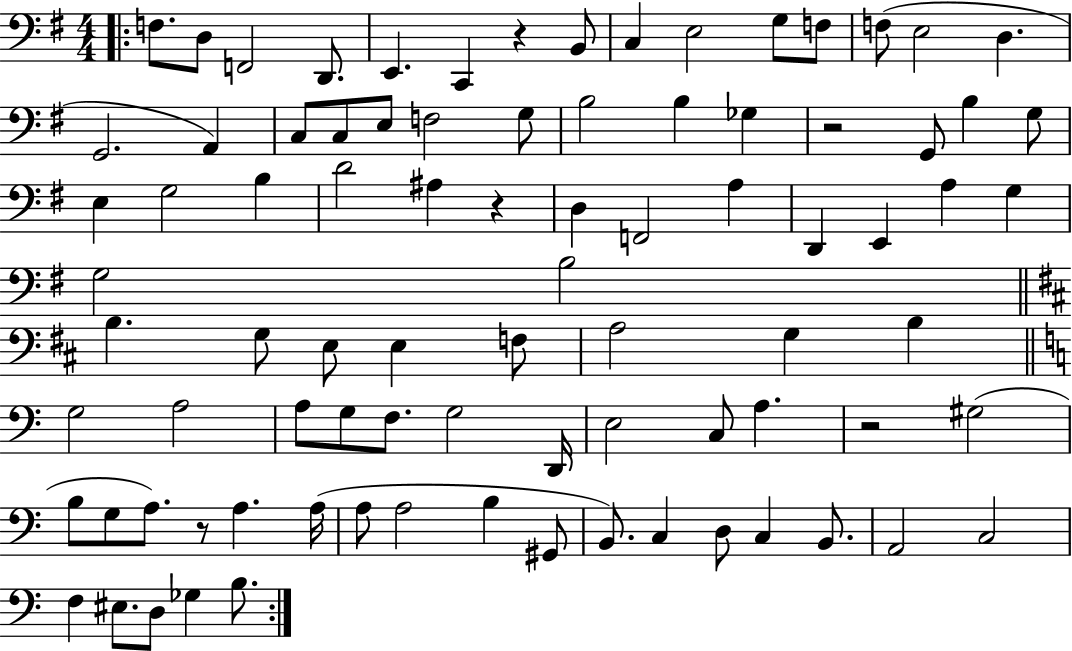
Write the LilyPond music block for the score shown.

{
  \clef bass
  \numericTimeSignature
  \time 4/4
  \key g \major
  \repeat volta 2 { \bar ".|:" f8. d8 f,2 d,8. | e,4. c,4 r4 b,8 | c4 e2 g8 f8 | f8( e2 d4. | \break g,2. a,4) | c8 c8 e8 f2 g8 | b2 b4 ges4 | r2 g,8 b4 g8 | \break e4 g2 b4 | d'2 ais4 r4 | d4 f,2 a4 | d,4 e,4 a4 g4 | \break g2 b2 | \bar "||" \break \key d \major b4. g8 e8 e4 f8 | a2 g4 b4 | \bar "||" \break \key c \major g2 a2 | a8 g8 f8. g2 d,16 | e2 c8 a4. | r2 gis2( | \break b8 g8 a8.) r8 a4. a16( | a8 a2 b4 gis,8 | b,8.) c4 d8 c4 b,8. | a,2 c2 | \break f4 eis8. d8 ges4 b8. | }
}